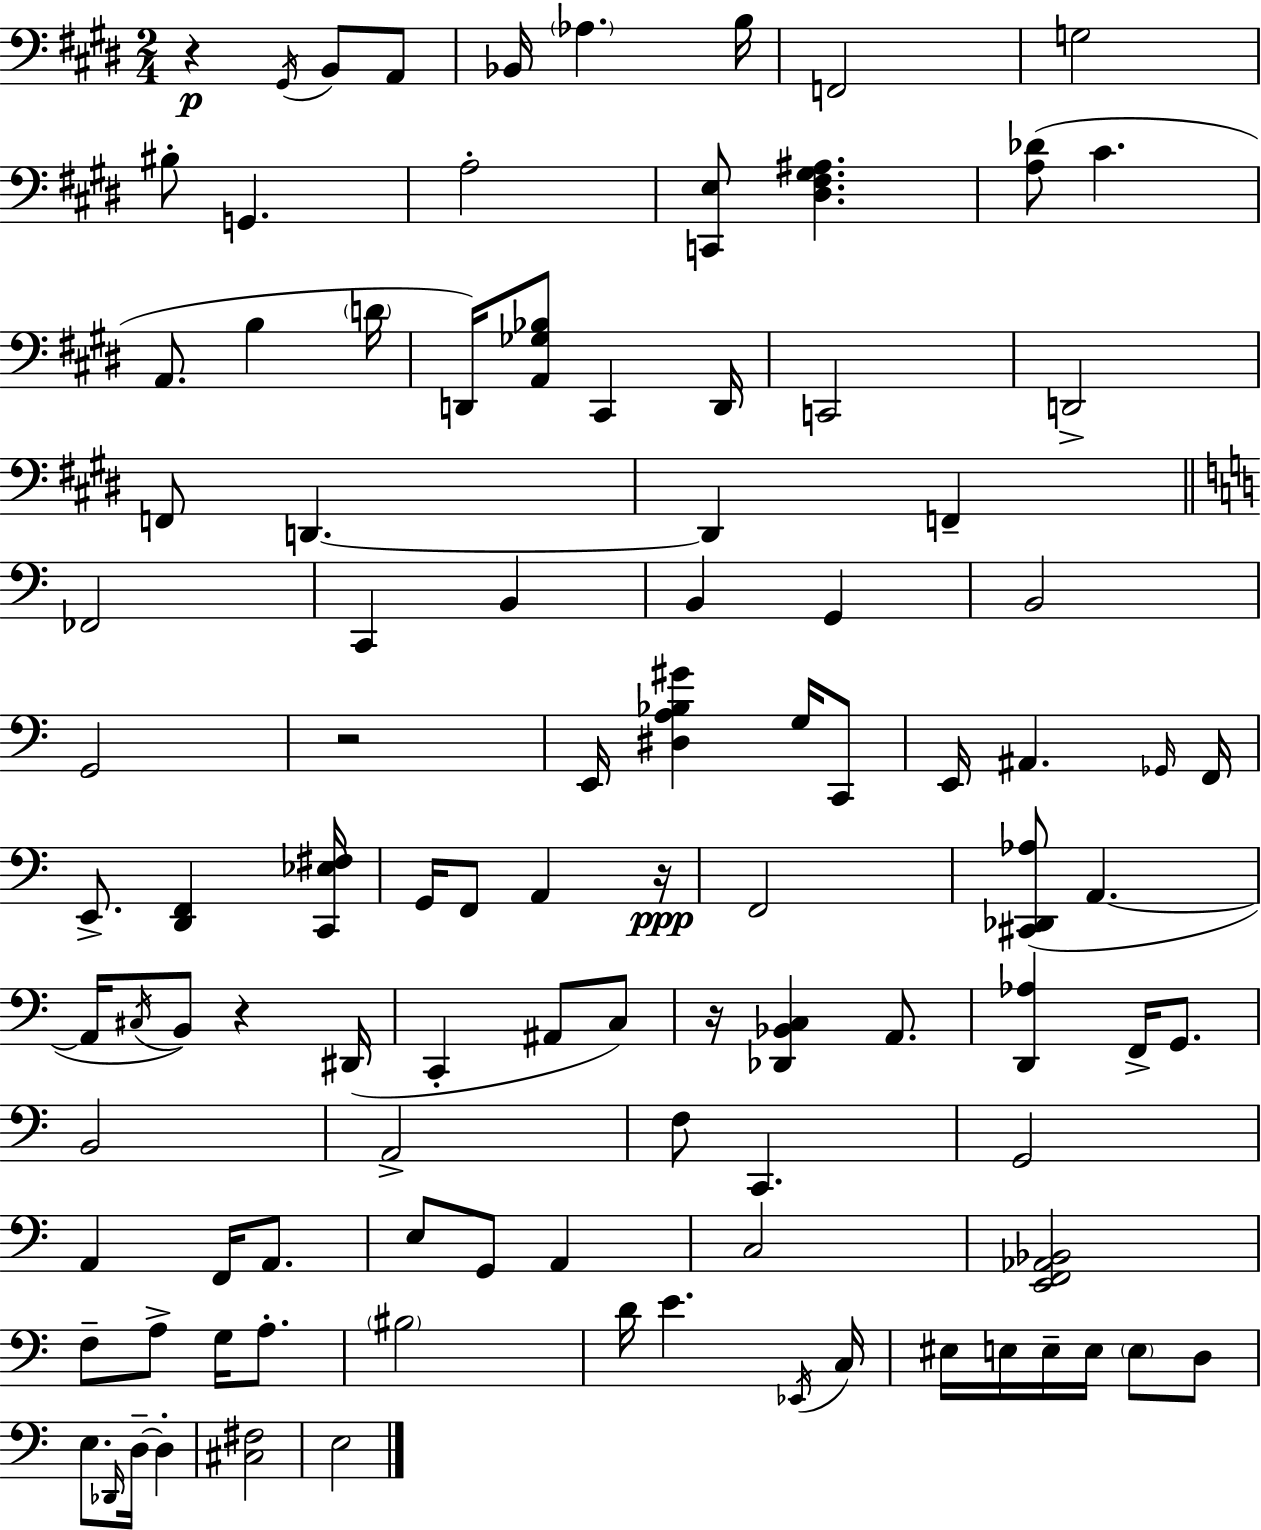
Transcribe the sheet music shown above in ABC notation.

X:1
T:
M:2/4
L:1/8
K:E clef=bass
!p!z2 {/G,,/2} B,, A,, | _B,,/2 _A,3 =B,/2 | =F,,4 | =G,4 |
.^B, =G,,3 | .A,4 | [=C,,E,] [D,F,G,^A,]3 | ([A,_D] C3 |
A,,3/2 B,2 =D/2 | =D,,/2) [A,,_G,_B,] C,,2 =D,,/2 | =C,,4 | !accent!=D,,4 |
=F,, =D,,3- | =D,,2 !tenuto!=F,,2 ||
K:Am clef=bass
_F,,4 | C,,2 B,,2 | B,,2 G,,2 | B,,4 |
G,,4 | z4 | E,,/2 [^D,A,_B,^G]2 =G,/2 C,, | E,,/2 ^A,,3 {_G,,/2} F,,/2 |
!accent!E,,3/2 [D,,F,,]2 [C,,_E,^F,]/2 | G,,/2 F,, A,,2 !ppp!z/2 | F,,4 | ([^C,,_D,,_A,] =A,,3- |
A,,/2 {/^C,/2} B,,) z2 (^D,,/2 | .C,,2 ^A,, C,) | z/2 [_D,,_B,,C,]2 A,,3/2 | [D,,_A,]2 !accent!F,,/2 G,,3/2 |
B,,4 | !accent!A,,4 | F, C,,3 | G,,4 |
A,,2 F,,/2 A,,3/2 | E, G,, A,,2 | C,4 | [E,,F,,_A,,_B,,]4 |
!tenuto!F, !accent!A, G,/2 .A,3/2 | ^B,4 | D/2 E3 {/_E,,/2} C,/2 | ^E,/2 =E,/2 !tenuto!=E,/2 =E,/2 =E, D, |
E,3/2 {_D,,/2} !tenuto!=D,/2- .=D,2 | [^C,^F,]4 | E,4 |]